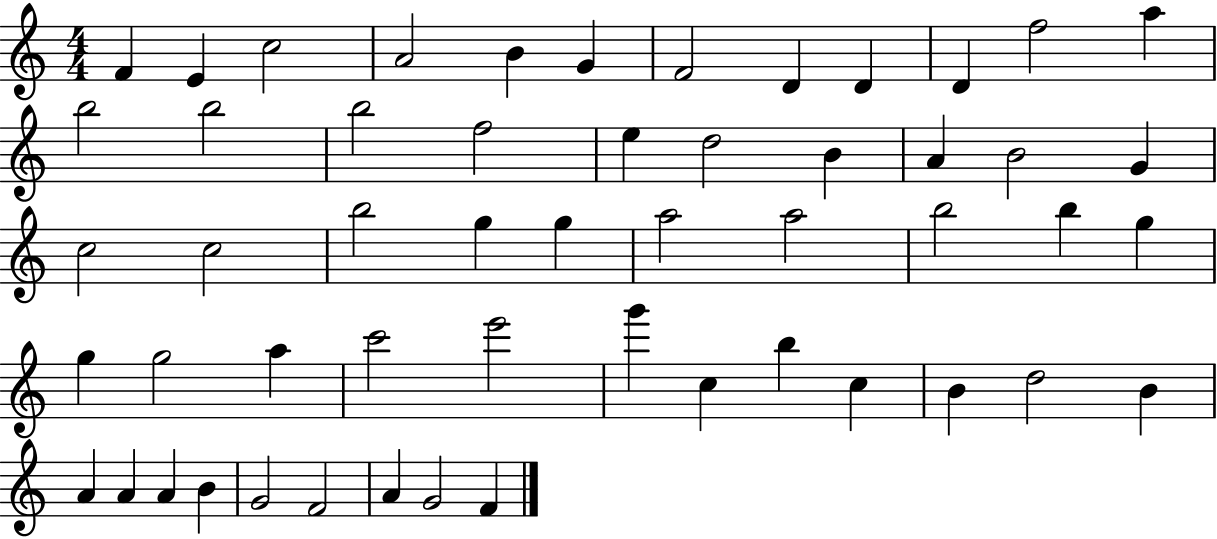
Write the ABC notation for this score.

X:1
T:
M:4/4
L:1/8
K:C
F2 E2 c4 | A4 B2 G2 | F4 D2 D2 | D2 f4 a2 |
b4 b4 | b4 f4 | e2 d4 B2 | A2 B4 G2 |
c4 c4 | b4 g2 g2 | a4 a4 | b4 b2 g2 |
g2 g4 a2 | c'4 e'4 | g'2 c2 b2 c2 | B2 d4 B2 |
A2 A2 A2 B2 | G4 F4 | A2 G4 F2 |]